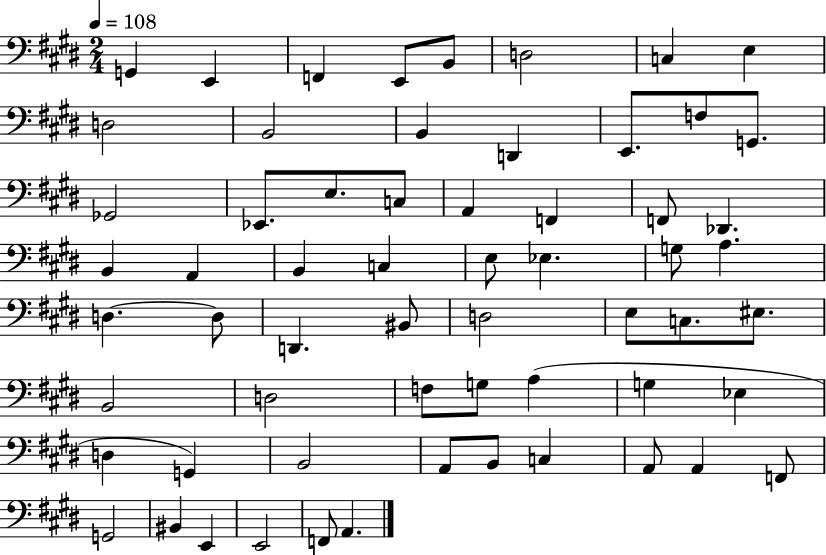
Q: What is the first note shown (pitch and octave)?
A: G2